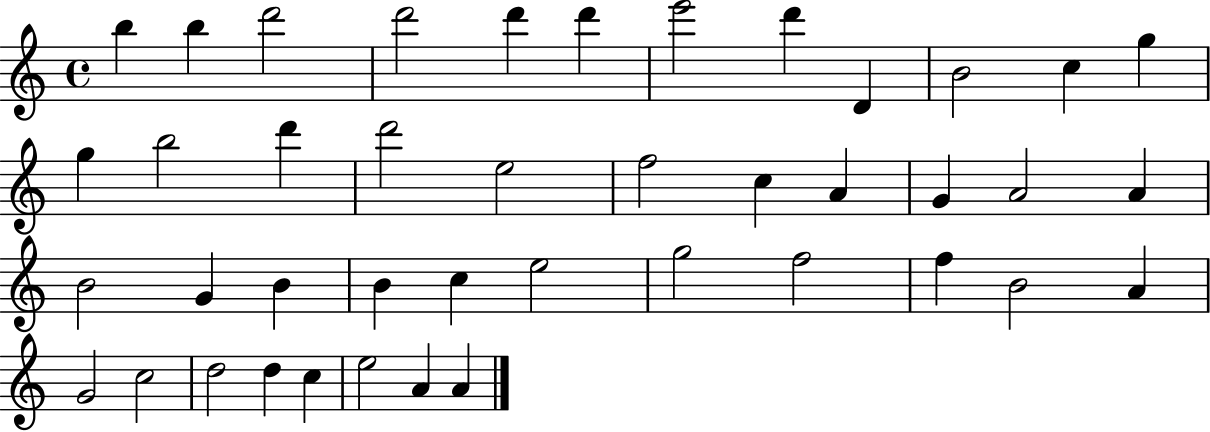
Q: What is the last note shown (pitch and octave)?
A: A4